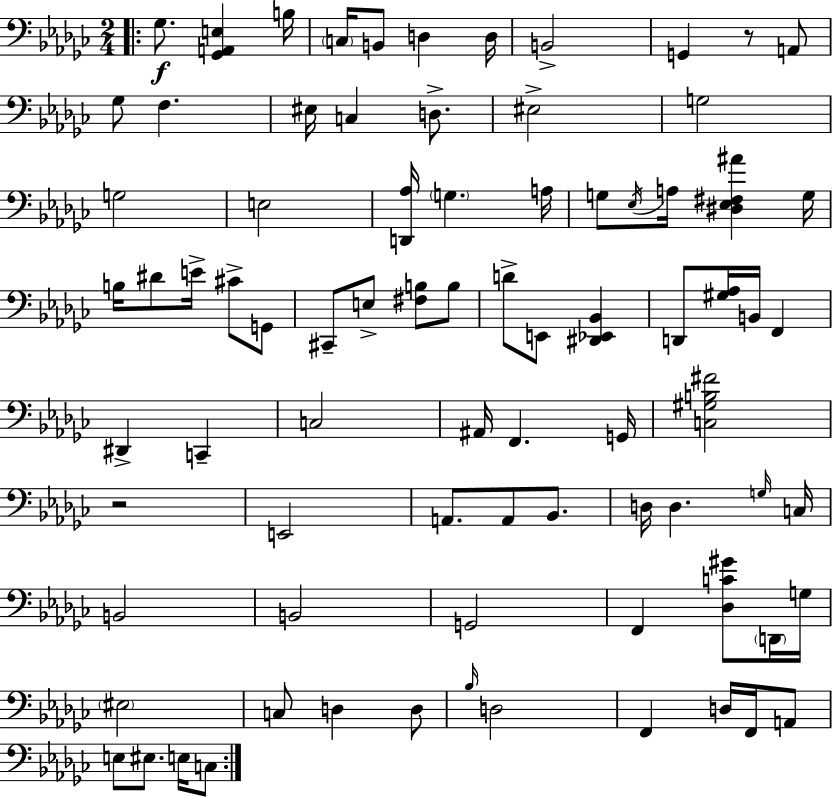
{
  \clef bass
  \numericTimeSignature
  \time 2/4
  \key ees \minor
  \repeat volta 2 { \bar ".|:" ges8.\f <ges, a, e>4 b16 | \parenthesize c16 b,8 d4 d16 | b,2-> | g,4 r8 a,8 | \break ges8 f4. | eis16 c4 d8.-> | eis2-> | g2 | \break g2 | e2 | <d, aes>16 \parenthesize g4. a16 | g8 \acciaccatura { ees16 } a16 <dis ees fis ais'>4 g16 | \break b16 dis'8 e'16-> cis'8-> g,8 | cis,8-- e8-> <fis b>8 b8 | d'8-> e,8 <dis, ees, bes,>4 | d,8 <gis aes>16 b,16 f,4 | \break dis,4-> c,4-- | c2 | ais,16 f,4. g,16 | <c gis b fis'>2 | \break r2 | e,2 | a,8. a,8 bes,8. | d16 d4. \grace { g16 } c16 | \break b,2 | b,2 | g,2 | f,4 <des c' gis'>8 \parenthesize d,16 g16 | \break \parenthesize eis2 | c8 d4 d8 | \grace { bes16 } d2 | f,4 d16 f,16 a,8 | \break e8 eis8. e16 c8 | }
}